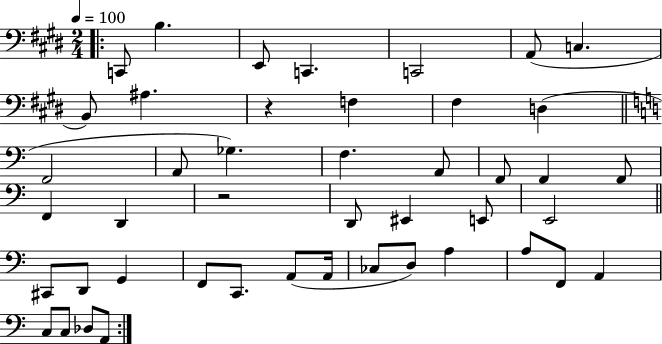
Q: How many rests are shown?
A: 2